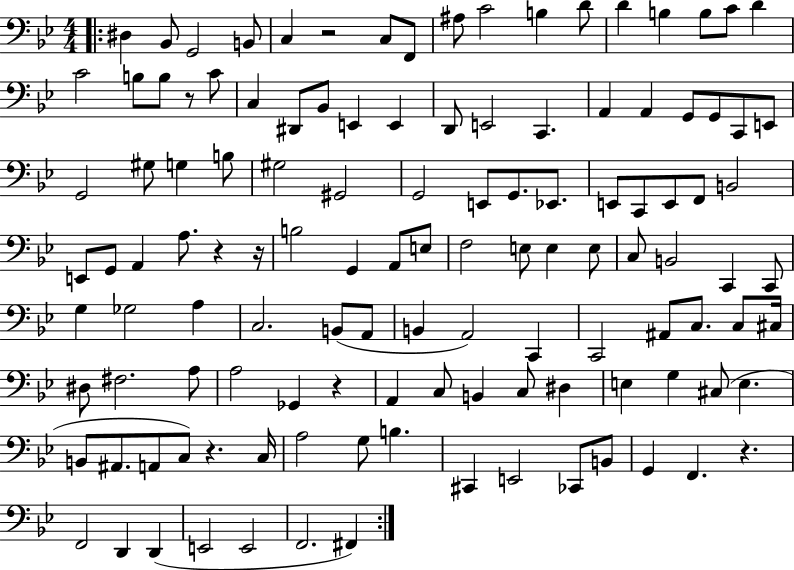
X:1
T:
M:4/4
L:1/8
K:Bb clef=bass
|: ^D,2 B,, G,,4 =B,, | C,2 z4 C, F,, | ^A, C4 =B,2 D | D2 =B,2 =B, C D2 |
C4 =B, =B, z C | C,2 ^D,, B,, =E,,2 =E,,2 | D,, =E,,4 C,,3 | A,,2 A,,2 G,, G,, C,, =E,, |
G,,4 ^G, =G,2 =B, | ^G,4 ^G,,4 | G,,4 =E,, G,,3/2 _E,,3/2 | =E,, C,, =E,, F,, =B,,4 |
=E,, G,, A,,2 A,3/2 z2 z/2 | =B,4 G,,2 A,, =E, | F,4 =E, =E,2 =E, | C, =B,,4 C,,2 C,, |
G,2 _G,4 A,2 | C,6 (=B,, A,, | =B,,2 A,,4) C,,2 | C,,4 ^A,, C,3/2 C, ^C,/2 |
^D, ^F,6 A, | A,4 _G,,2 z2 | A,,2 C, =B,,2 C, ^D,2 | =E,2 G,2 (^C, =E,3 |
=B,, ^A,,3/2 =A,, C,) z3 C,/2 | A,4 G, =B,3 | ^C,,2 =E,,4 _C,, =B,, | G,,2 F,,3 z3 |
F,,4 D,,2 (D,,2 | =E,,4 =E,,4 | F,,6 ^F,,2) :|